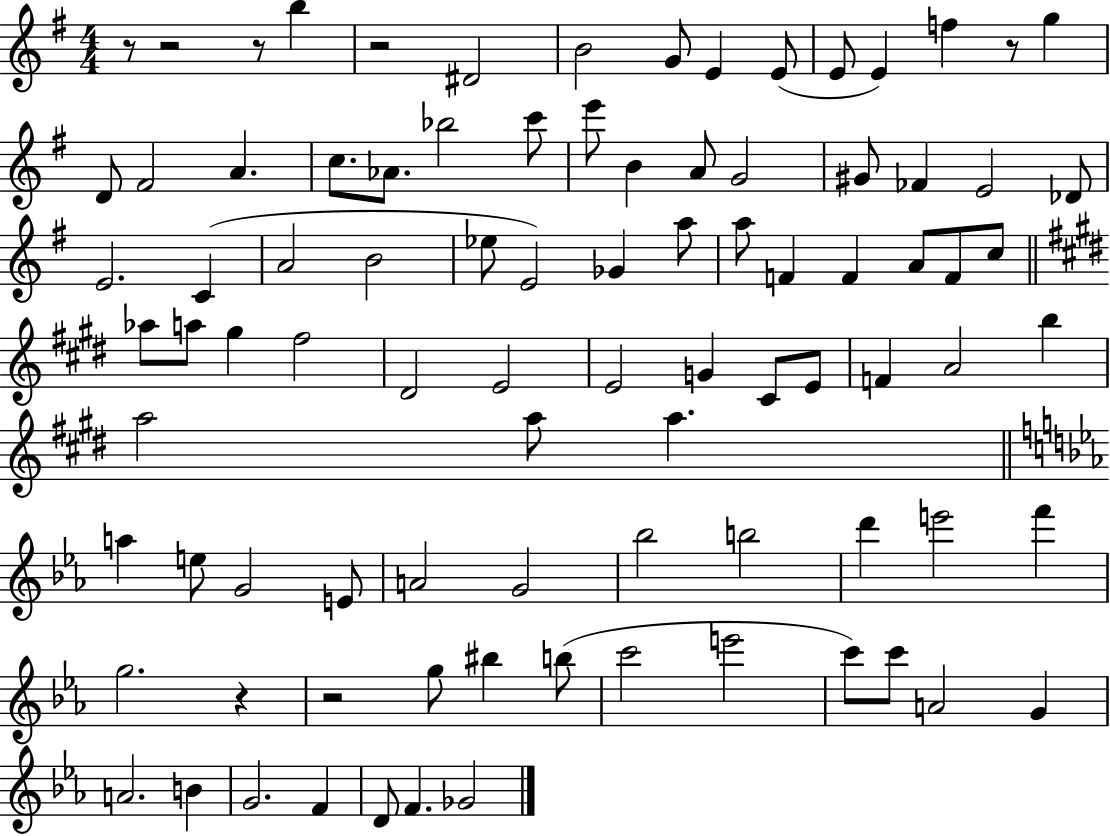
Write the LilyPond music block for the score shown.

{
  \clef treble
  \numericTimeSignature
  \time 4/4
  \key g \major
  r8 r2 r8 b''4 | r2 dis'2 | b'2 g'8 e'4 e'8( | e'8 e'4) f''4 r8 g''4 | \break d'8 fis'2 a'4. | c''8. aes'8. bes''2 c'''8 | e'''8 b'4 a'8 g'2 | gis'8 fes'4 e'2 des'8 | \break e'2. c'4( | a'2 b'2 | ees''8 e'2) ges'4 a''8 | a''8 f'4 f'4 a'8 f'8 c''8 | \break \bar "||" \break \key e \major aes''8 a''8 gis''4 fis''2 | dis'2 e'2 | e'2 g'4 cis'8 e'8 | f'4 a'2 b''4 | \break a''2 a''8 a''4. | \bar "||" \break \key ees \major a''4 e''8 g'2 e'8 | a'2 g'2 | bes''2 b''2 | d'''4 e'''2 f'''4 | \break g''2. r4 | r2 g''8 bis''4 b''8( | c'''2 e'''2 | c'''8) c'''8 a'2 g'4 | \break a'2. b'4 | g'2. f'4 | d'8 f'4. ges'2 | \bar "|."
}